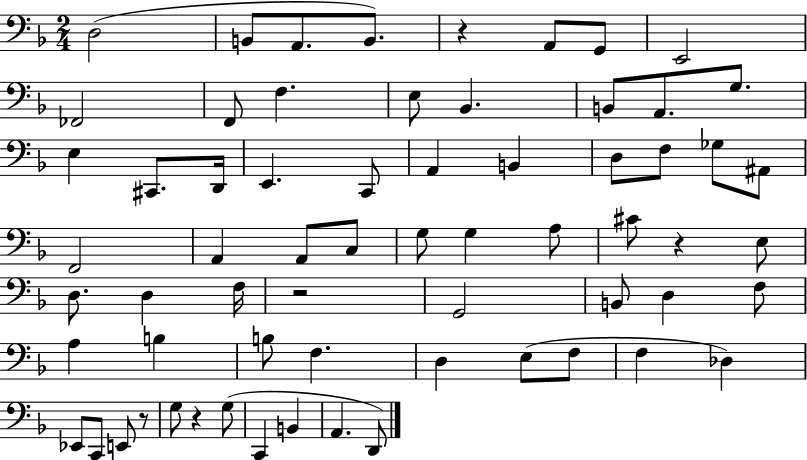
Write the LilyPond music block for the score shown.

{
  \clef bass
  \numericTimeSignature
  \time 2/4
  \key f \major
  d2( | b,8 a,8. b,8.) | r4 a,8 g,8 | e,2 | \break fes,2 | f,8 f4. | e8 bes,4. | b,8 a,8. g8. | \break e4 cis,8. d,16 | e,4. c,8 | a,4 b,4 | d8 f8 ges8 ais,8 | \break f,2 | a,4 a,8 c8 | g8 g4 a8 | cis'8 r4 e8 | \break d8. d4 f16 | r2 | g,2 | b,8 d4 f8 | \break a4 b4 | b8 f4. | d4 e8( f8 | f4 des4) | \break ees,8 c,8 e,8 r8 | g8 r4 g8( | c,4 b,4 | a,4. d,8) | \break \bar "|."
}